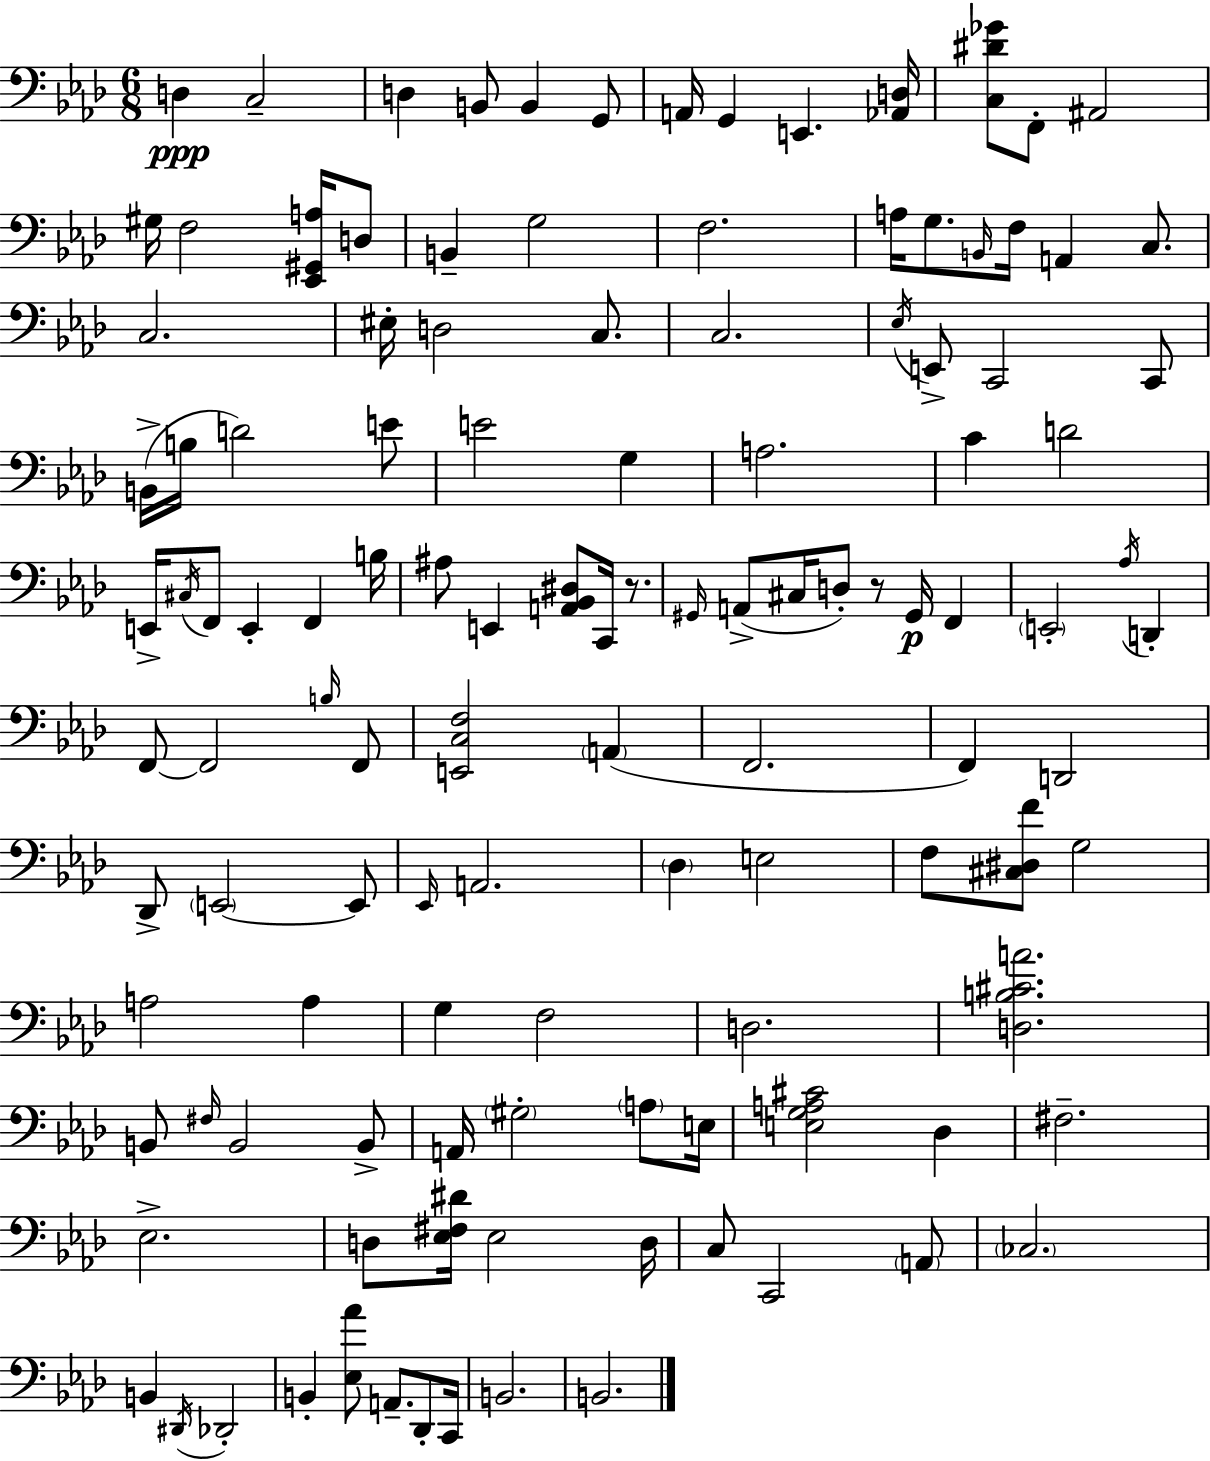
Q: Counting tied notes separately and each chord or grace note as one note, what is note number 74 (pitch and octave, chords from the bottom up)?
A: E2